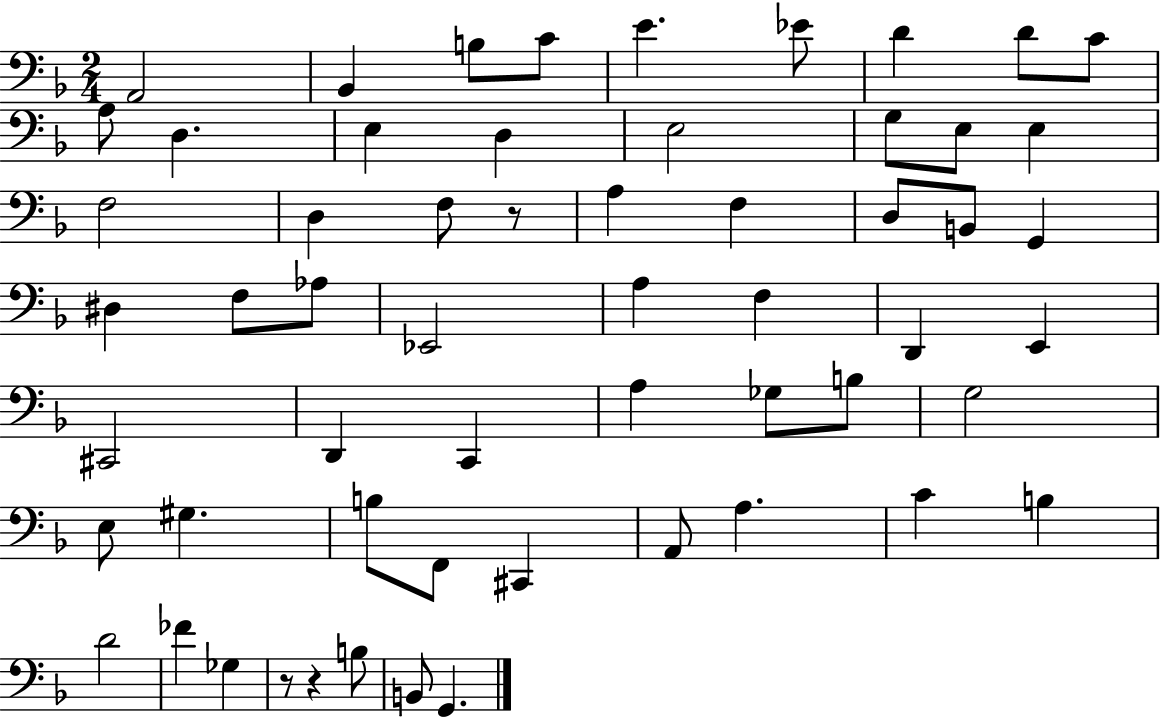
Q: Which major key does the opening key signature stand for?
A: F major